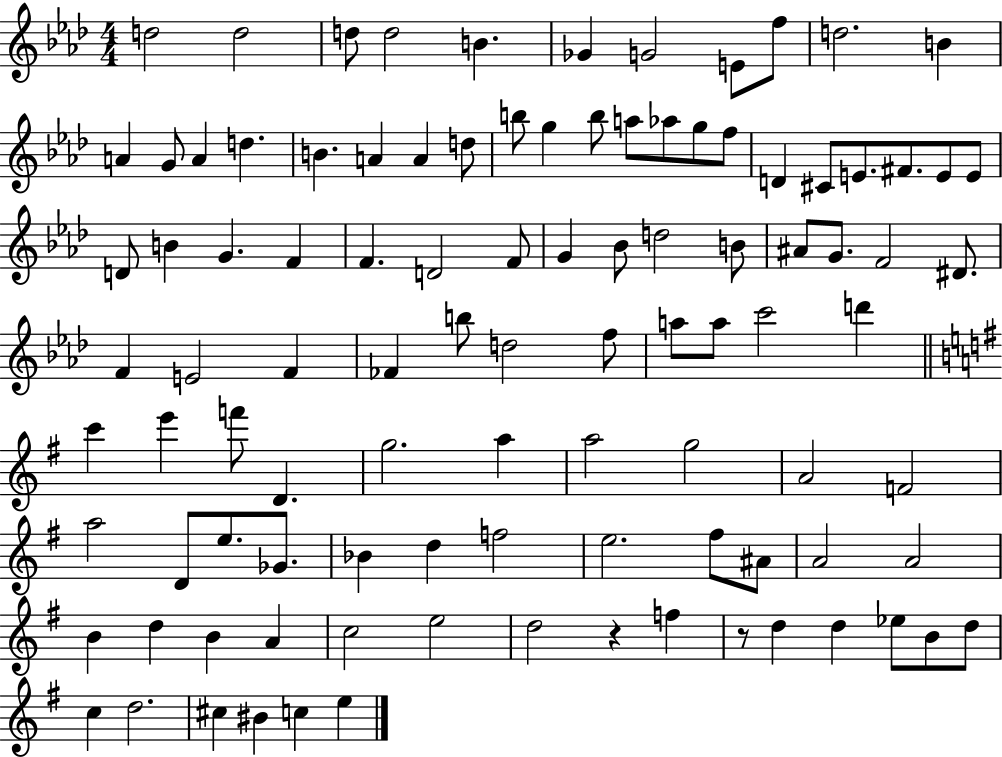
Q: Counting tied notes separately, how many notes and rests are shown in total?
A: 101